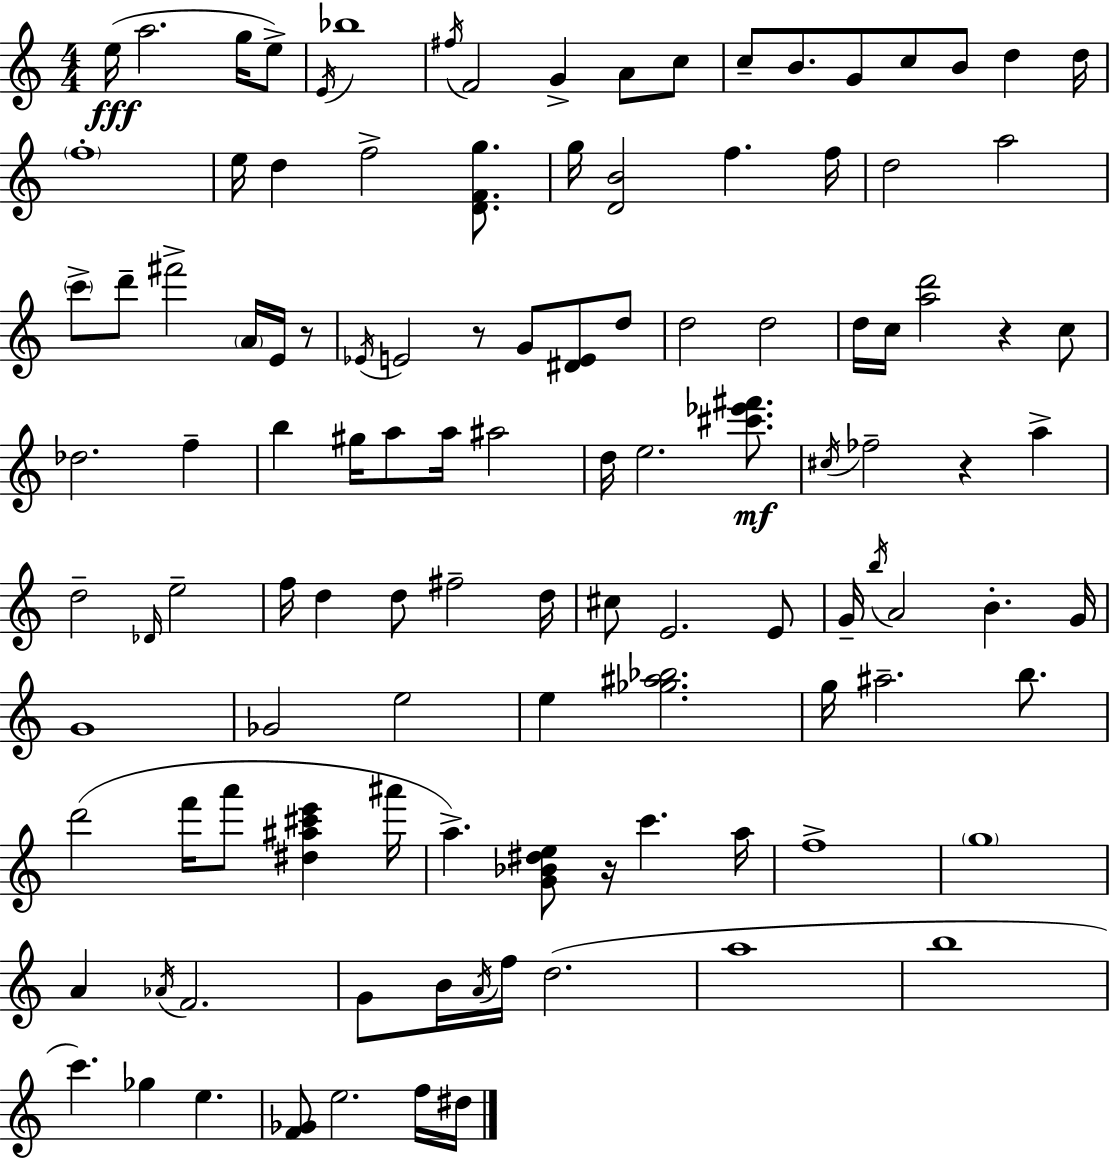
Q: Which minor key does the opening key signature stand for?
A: A minor